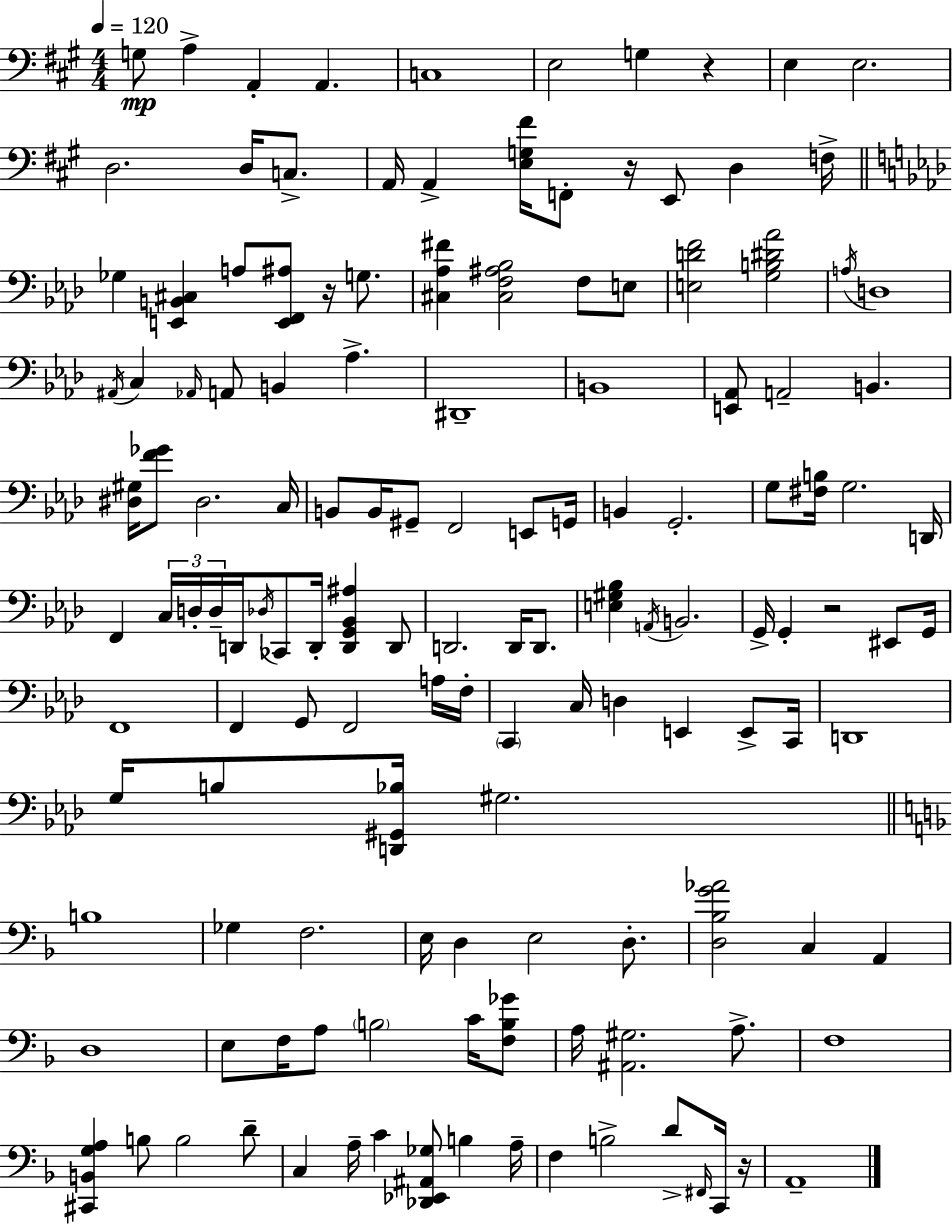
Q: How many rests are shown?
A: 5